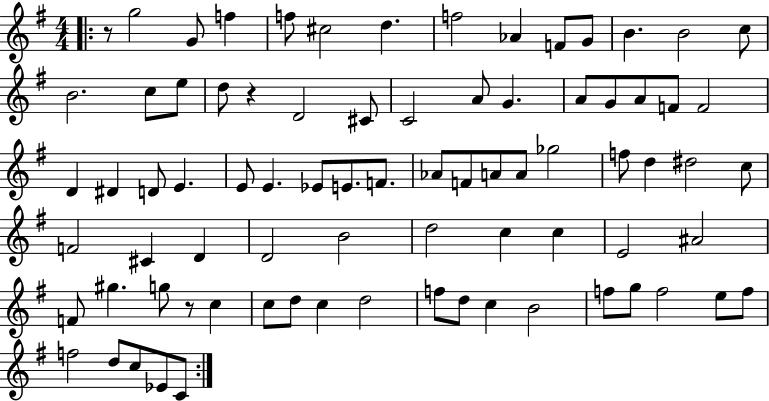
R/e G5/h G4/e F5/q F5/e C#5/h D5/q. F5/h Ab4/q F4/e G4/e B4/q. B4/h C5/e B4/h. C5/e E5/e D5/e R/q D4/h C#4/e C4/h A4/e G4/q. A4/e G4/e A4/e F4/e F4/h D4/q D#4/q D4/e E4/q. E4/e E4/q. Eb4/e E4/e. F4/e. Ab4/e F4/e A4/e A4/e Gb5/h F5/e D5/q D#5/h C5/e F4/h C#4/q D4/q D4/h B4/h D5/h C5/q C5/q E4/h A#4/h F4/e G#5/q. G5/e R/e C5/q C5/e D5/e C5/q D5/h F5/e D5/e C5/q B4/h F5/e G5/e F5/h E5/e F5/e F5/h D5/e C5/e Eb4/e C4/e